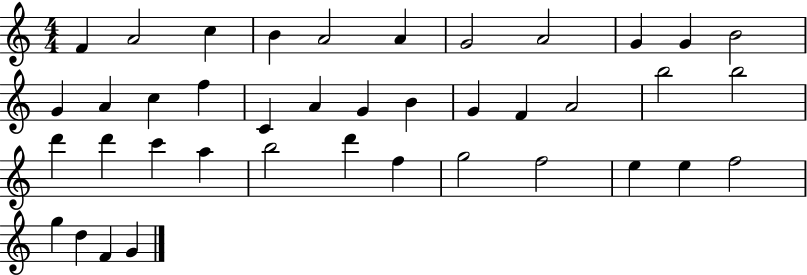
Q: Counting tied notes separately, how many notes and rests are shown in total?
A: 40